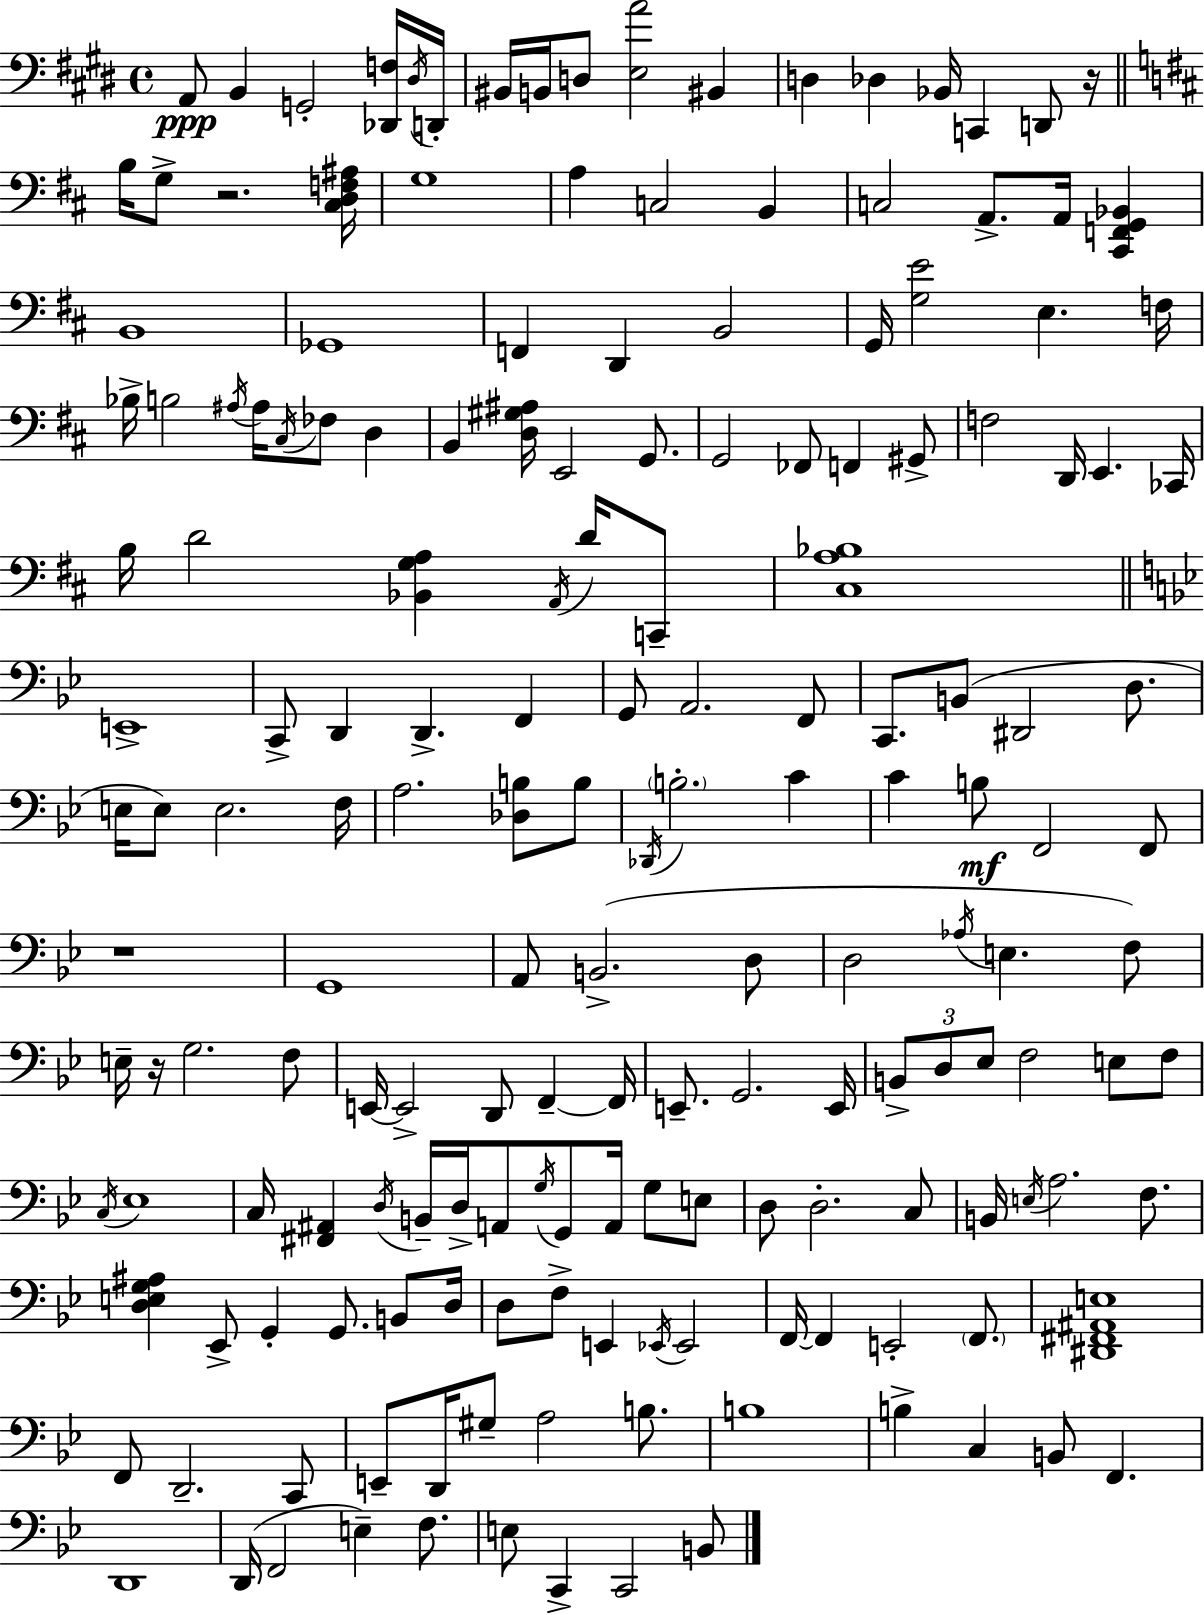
A2/e B2/q G2/h [Db2,F3]/s {D#3/s} D2/s B#2/s B2/s D3/e [E3,A4]/h B#2/q D3/q Db3/q Bb2/s C2/q D2/e R/s B3/s G3/e R/h. [C#3,D3,F3,A#3]/s G3/w A3/q C3/h B2/q C3/h A2/e. A2/s [C#2,F2,G2,Bb2]/q B2/w Gb2/w F2/q D2/q B2/h G2/s [G3,E4]/h E3/q. F3/s Bb3/s B3/h {A#3/s} A#3/s {C#3/s} Fb3/e D3/q B2/q [D3,G#3,A#3]/s E2/h G2/e. G2/h Fb2/e F2/q G#2/e F3/h D2/s E2/q. Cb2/s B3/s D4/h [Bb2,G3,A3]/q {A2/s} D4/s C2/e [C#3,A3,Bb3]/w E2/w C2/e D2/q D2/q. F2/q G2/e A2/h. F2/e C2/e. B2/e D#2/h D3/e. E3/s E3/e E3/h. F3/s A3/h. [Db3,B3]/e B3/e {Db2/s} B3/h. C4/q C4/q B3/e F2/h F2/e R/w G2/w A2/e B2/h. D3/e D3/h {Ab3/s} E3/q. F3/e E3/s R/s G3/h. F3/e E2/s E2/h D2/e F2/q F2/s E2/e. G2/h. E2/s 3(B2/e D3/e Eb3/e) F3/h E3/e F3/e {C3/s} Eb3/w C3/s [F#2,A#2]/q {D3/s} B2/s D3/s A2/e {G3/s} G2/e A2/s G3/e E3/e D3/e D3/h. C3/e B2/s {E3/s} A3/h. F3/e. [D3,E3,G3,A#3]/q Eb2/e G2/q G2/e. B2/e D3/s D3/e F3/e E2/q {Eb2/s} Eb2/h F2/s F2/q E2/h F2/e. [D#2,F#2,A#2,E3]/w F2/e D2/h. C2/e E2/e D2/s G#3/e A3/h B3/e. B3/w B3/q C3/q B2/e F2/q. D2/w D2/s F2/h E3/q F3/e. E3/e C2/q C2/h B2/e